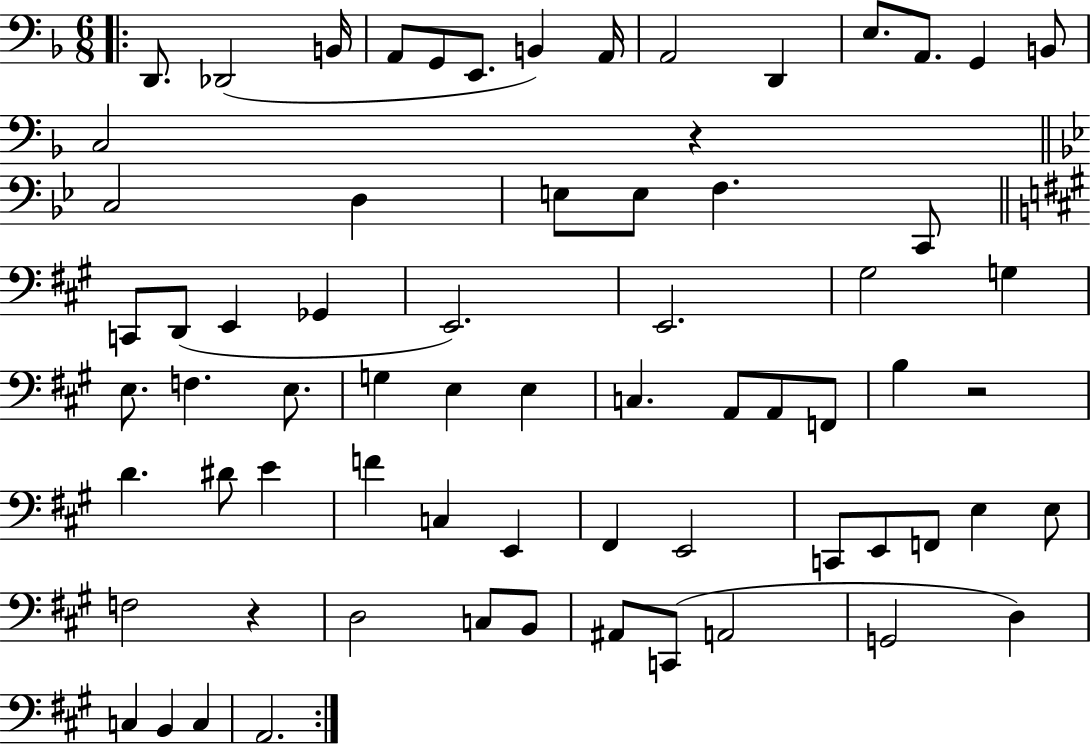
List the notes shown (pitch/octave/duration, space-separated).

D2/e. Db2/h B2/s A2/e G2/e E2/e. B2/q A2/s A2/h D2/q E3/e. A2/e. G2/q B2/e C3/h R/q C3/h D3/q E3/e E3/e F3/q. C2/e C2/e D2/e E2/q Gb2/q E2/h. E2/h. G#3/h G3/q E3/e. F3/q. E3/e. G3/q E3/q E3/q C3/q. A2/e A2/e F2/e B3/q R/h D4/q. D#4/e E4/q F4/q C3/q E2/q F#2/q E2/h C2/e E2/e F2/e E3/q E3/e F3/h R/q D3/h C3/e B2/e A#2/e C2/e A2/h G2/h D3/q C3/q B2/q C3/q A2/h.